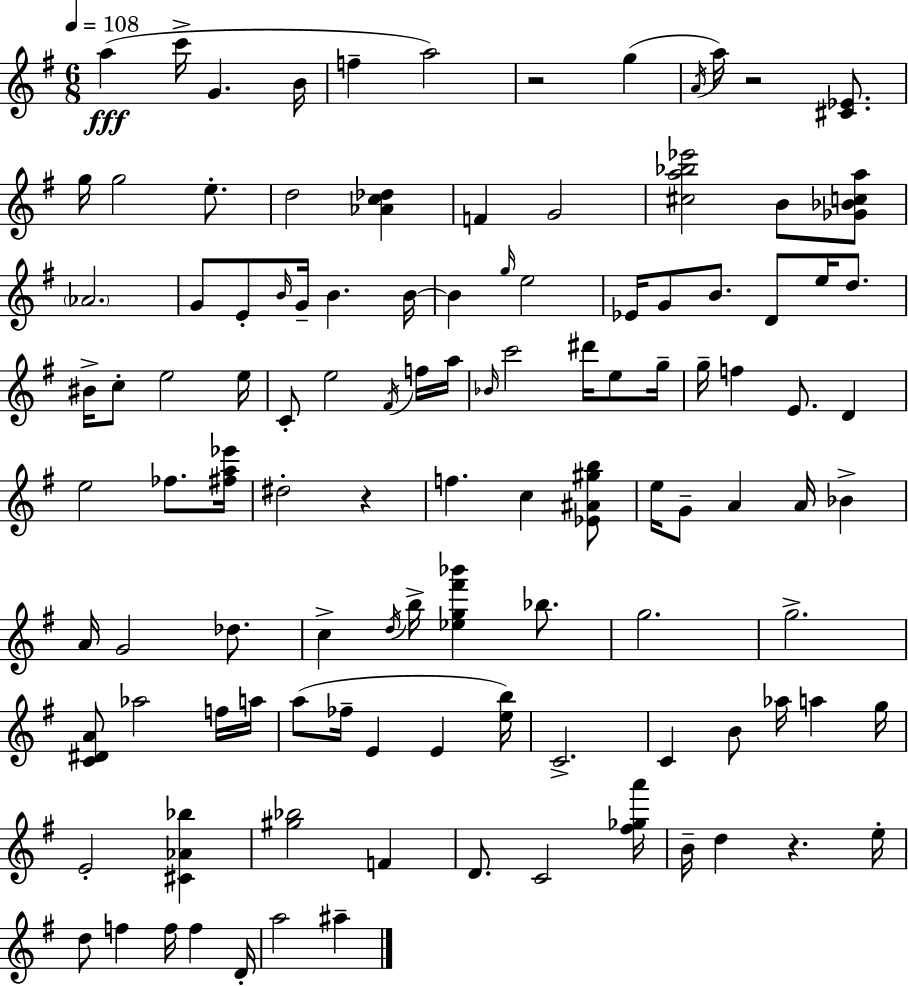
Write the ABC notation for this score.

X:1
T:
M:6/8
L:1/8
Q:1/4=108
K:Em
(!fff!a2 !accent!c'/2 G3 B/2 | !tenuto!=f2 a4) | z4 (g2 | {/A/2} a/2) z4 [^C_E]3/2 |
g/2 g4 .e3/2 | d4 [_Ac_d]2 | =F2 G4 | [^ca_b_e']4 =B [_G_B=ca] |
_A6 | G .E {B/2} !tenuto!G/2 B3 B/2- | B2 {g/2} e4 | _E/2 G B3/2 D =e/2 d3/2 |
!accent!^B/2 .c e4 e/2 | .C e4 {/F/2} =f/2 a/2 | {_B/2} c'4 ^d'/2 e !tenuto!g/2 | !tenuto!g/2 =f2 E3/2 D2 |
e4 _f3/2 [^fa_e']/2 | .^d4 z2 | =f3 c2 [_E^A^gb] | e/2 !tenuto!G A2 A/2 !accent!_B2 |
A/2 G4 _d3/2 | !accent!c2 {/d/2} !accent!b/2 [_egf'_b']2 _b3/2 | g6 | !accent!g6 |
[C^DA] _a4 =f/2 =a/2 | (a !tenuto!_f/2 E2 E2 [eb]/2) | !accent!C6 | C2 B _a/2 =a2 g/2 |
.E4 [^C_A_b]2 | [^g_b]4 =F2 | D3/2 C4 [f_ga']/2 | !tenuto!B/2 d2 z3 .e/2 |
d =f2 =f/2 =f2 .D/2 | a4 !tenuto!^a2 |]